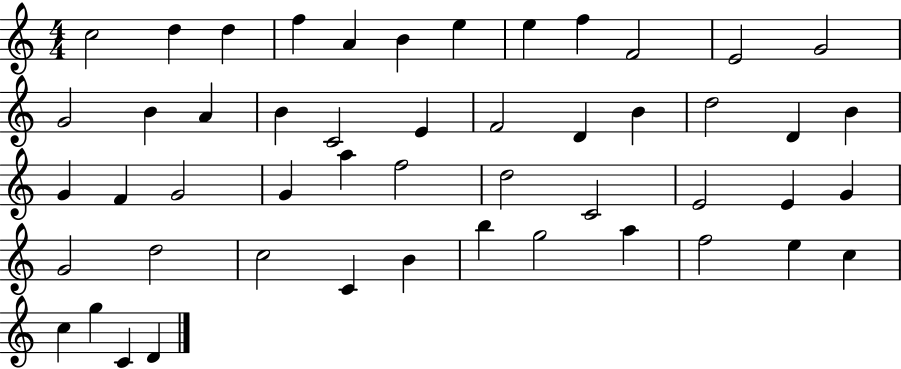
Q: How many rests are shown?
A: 0